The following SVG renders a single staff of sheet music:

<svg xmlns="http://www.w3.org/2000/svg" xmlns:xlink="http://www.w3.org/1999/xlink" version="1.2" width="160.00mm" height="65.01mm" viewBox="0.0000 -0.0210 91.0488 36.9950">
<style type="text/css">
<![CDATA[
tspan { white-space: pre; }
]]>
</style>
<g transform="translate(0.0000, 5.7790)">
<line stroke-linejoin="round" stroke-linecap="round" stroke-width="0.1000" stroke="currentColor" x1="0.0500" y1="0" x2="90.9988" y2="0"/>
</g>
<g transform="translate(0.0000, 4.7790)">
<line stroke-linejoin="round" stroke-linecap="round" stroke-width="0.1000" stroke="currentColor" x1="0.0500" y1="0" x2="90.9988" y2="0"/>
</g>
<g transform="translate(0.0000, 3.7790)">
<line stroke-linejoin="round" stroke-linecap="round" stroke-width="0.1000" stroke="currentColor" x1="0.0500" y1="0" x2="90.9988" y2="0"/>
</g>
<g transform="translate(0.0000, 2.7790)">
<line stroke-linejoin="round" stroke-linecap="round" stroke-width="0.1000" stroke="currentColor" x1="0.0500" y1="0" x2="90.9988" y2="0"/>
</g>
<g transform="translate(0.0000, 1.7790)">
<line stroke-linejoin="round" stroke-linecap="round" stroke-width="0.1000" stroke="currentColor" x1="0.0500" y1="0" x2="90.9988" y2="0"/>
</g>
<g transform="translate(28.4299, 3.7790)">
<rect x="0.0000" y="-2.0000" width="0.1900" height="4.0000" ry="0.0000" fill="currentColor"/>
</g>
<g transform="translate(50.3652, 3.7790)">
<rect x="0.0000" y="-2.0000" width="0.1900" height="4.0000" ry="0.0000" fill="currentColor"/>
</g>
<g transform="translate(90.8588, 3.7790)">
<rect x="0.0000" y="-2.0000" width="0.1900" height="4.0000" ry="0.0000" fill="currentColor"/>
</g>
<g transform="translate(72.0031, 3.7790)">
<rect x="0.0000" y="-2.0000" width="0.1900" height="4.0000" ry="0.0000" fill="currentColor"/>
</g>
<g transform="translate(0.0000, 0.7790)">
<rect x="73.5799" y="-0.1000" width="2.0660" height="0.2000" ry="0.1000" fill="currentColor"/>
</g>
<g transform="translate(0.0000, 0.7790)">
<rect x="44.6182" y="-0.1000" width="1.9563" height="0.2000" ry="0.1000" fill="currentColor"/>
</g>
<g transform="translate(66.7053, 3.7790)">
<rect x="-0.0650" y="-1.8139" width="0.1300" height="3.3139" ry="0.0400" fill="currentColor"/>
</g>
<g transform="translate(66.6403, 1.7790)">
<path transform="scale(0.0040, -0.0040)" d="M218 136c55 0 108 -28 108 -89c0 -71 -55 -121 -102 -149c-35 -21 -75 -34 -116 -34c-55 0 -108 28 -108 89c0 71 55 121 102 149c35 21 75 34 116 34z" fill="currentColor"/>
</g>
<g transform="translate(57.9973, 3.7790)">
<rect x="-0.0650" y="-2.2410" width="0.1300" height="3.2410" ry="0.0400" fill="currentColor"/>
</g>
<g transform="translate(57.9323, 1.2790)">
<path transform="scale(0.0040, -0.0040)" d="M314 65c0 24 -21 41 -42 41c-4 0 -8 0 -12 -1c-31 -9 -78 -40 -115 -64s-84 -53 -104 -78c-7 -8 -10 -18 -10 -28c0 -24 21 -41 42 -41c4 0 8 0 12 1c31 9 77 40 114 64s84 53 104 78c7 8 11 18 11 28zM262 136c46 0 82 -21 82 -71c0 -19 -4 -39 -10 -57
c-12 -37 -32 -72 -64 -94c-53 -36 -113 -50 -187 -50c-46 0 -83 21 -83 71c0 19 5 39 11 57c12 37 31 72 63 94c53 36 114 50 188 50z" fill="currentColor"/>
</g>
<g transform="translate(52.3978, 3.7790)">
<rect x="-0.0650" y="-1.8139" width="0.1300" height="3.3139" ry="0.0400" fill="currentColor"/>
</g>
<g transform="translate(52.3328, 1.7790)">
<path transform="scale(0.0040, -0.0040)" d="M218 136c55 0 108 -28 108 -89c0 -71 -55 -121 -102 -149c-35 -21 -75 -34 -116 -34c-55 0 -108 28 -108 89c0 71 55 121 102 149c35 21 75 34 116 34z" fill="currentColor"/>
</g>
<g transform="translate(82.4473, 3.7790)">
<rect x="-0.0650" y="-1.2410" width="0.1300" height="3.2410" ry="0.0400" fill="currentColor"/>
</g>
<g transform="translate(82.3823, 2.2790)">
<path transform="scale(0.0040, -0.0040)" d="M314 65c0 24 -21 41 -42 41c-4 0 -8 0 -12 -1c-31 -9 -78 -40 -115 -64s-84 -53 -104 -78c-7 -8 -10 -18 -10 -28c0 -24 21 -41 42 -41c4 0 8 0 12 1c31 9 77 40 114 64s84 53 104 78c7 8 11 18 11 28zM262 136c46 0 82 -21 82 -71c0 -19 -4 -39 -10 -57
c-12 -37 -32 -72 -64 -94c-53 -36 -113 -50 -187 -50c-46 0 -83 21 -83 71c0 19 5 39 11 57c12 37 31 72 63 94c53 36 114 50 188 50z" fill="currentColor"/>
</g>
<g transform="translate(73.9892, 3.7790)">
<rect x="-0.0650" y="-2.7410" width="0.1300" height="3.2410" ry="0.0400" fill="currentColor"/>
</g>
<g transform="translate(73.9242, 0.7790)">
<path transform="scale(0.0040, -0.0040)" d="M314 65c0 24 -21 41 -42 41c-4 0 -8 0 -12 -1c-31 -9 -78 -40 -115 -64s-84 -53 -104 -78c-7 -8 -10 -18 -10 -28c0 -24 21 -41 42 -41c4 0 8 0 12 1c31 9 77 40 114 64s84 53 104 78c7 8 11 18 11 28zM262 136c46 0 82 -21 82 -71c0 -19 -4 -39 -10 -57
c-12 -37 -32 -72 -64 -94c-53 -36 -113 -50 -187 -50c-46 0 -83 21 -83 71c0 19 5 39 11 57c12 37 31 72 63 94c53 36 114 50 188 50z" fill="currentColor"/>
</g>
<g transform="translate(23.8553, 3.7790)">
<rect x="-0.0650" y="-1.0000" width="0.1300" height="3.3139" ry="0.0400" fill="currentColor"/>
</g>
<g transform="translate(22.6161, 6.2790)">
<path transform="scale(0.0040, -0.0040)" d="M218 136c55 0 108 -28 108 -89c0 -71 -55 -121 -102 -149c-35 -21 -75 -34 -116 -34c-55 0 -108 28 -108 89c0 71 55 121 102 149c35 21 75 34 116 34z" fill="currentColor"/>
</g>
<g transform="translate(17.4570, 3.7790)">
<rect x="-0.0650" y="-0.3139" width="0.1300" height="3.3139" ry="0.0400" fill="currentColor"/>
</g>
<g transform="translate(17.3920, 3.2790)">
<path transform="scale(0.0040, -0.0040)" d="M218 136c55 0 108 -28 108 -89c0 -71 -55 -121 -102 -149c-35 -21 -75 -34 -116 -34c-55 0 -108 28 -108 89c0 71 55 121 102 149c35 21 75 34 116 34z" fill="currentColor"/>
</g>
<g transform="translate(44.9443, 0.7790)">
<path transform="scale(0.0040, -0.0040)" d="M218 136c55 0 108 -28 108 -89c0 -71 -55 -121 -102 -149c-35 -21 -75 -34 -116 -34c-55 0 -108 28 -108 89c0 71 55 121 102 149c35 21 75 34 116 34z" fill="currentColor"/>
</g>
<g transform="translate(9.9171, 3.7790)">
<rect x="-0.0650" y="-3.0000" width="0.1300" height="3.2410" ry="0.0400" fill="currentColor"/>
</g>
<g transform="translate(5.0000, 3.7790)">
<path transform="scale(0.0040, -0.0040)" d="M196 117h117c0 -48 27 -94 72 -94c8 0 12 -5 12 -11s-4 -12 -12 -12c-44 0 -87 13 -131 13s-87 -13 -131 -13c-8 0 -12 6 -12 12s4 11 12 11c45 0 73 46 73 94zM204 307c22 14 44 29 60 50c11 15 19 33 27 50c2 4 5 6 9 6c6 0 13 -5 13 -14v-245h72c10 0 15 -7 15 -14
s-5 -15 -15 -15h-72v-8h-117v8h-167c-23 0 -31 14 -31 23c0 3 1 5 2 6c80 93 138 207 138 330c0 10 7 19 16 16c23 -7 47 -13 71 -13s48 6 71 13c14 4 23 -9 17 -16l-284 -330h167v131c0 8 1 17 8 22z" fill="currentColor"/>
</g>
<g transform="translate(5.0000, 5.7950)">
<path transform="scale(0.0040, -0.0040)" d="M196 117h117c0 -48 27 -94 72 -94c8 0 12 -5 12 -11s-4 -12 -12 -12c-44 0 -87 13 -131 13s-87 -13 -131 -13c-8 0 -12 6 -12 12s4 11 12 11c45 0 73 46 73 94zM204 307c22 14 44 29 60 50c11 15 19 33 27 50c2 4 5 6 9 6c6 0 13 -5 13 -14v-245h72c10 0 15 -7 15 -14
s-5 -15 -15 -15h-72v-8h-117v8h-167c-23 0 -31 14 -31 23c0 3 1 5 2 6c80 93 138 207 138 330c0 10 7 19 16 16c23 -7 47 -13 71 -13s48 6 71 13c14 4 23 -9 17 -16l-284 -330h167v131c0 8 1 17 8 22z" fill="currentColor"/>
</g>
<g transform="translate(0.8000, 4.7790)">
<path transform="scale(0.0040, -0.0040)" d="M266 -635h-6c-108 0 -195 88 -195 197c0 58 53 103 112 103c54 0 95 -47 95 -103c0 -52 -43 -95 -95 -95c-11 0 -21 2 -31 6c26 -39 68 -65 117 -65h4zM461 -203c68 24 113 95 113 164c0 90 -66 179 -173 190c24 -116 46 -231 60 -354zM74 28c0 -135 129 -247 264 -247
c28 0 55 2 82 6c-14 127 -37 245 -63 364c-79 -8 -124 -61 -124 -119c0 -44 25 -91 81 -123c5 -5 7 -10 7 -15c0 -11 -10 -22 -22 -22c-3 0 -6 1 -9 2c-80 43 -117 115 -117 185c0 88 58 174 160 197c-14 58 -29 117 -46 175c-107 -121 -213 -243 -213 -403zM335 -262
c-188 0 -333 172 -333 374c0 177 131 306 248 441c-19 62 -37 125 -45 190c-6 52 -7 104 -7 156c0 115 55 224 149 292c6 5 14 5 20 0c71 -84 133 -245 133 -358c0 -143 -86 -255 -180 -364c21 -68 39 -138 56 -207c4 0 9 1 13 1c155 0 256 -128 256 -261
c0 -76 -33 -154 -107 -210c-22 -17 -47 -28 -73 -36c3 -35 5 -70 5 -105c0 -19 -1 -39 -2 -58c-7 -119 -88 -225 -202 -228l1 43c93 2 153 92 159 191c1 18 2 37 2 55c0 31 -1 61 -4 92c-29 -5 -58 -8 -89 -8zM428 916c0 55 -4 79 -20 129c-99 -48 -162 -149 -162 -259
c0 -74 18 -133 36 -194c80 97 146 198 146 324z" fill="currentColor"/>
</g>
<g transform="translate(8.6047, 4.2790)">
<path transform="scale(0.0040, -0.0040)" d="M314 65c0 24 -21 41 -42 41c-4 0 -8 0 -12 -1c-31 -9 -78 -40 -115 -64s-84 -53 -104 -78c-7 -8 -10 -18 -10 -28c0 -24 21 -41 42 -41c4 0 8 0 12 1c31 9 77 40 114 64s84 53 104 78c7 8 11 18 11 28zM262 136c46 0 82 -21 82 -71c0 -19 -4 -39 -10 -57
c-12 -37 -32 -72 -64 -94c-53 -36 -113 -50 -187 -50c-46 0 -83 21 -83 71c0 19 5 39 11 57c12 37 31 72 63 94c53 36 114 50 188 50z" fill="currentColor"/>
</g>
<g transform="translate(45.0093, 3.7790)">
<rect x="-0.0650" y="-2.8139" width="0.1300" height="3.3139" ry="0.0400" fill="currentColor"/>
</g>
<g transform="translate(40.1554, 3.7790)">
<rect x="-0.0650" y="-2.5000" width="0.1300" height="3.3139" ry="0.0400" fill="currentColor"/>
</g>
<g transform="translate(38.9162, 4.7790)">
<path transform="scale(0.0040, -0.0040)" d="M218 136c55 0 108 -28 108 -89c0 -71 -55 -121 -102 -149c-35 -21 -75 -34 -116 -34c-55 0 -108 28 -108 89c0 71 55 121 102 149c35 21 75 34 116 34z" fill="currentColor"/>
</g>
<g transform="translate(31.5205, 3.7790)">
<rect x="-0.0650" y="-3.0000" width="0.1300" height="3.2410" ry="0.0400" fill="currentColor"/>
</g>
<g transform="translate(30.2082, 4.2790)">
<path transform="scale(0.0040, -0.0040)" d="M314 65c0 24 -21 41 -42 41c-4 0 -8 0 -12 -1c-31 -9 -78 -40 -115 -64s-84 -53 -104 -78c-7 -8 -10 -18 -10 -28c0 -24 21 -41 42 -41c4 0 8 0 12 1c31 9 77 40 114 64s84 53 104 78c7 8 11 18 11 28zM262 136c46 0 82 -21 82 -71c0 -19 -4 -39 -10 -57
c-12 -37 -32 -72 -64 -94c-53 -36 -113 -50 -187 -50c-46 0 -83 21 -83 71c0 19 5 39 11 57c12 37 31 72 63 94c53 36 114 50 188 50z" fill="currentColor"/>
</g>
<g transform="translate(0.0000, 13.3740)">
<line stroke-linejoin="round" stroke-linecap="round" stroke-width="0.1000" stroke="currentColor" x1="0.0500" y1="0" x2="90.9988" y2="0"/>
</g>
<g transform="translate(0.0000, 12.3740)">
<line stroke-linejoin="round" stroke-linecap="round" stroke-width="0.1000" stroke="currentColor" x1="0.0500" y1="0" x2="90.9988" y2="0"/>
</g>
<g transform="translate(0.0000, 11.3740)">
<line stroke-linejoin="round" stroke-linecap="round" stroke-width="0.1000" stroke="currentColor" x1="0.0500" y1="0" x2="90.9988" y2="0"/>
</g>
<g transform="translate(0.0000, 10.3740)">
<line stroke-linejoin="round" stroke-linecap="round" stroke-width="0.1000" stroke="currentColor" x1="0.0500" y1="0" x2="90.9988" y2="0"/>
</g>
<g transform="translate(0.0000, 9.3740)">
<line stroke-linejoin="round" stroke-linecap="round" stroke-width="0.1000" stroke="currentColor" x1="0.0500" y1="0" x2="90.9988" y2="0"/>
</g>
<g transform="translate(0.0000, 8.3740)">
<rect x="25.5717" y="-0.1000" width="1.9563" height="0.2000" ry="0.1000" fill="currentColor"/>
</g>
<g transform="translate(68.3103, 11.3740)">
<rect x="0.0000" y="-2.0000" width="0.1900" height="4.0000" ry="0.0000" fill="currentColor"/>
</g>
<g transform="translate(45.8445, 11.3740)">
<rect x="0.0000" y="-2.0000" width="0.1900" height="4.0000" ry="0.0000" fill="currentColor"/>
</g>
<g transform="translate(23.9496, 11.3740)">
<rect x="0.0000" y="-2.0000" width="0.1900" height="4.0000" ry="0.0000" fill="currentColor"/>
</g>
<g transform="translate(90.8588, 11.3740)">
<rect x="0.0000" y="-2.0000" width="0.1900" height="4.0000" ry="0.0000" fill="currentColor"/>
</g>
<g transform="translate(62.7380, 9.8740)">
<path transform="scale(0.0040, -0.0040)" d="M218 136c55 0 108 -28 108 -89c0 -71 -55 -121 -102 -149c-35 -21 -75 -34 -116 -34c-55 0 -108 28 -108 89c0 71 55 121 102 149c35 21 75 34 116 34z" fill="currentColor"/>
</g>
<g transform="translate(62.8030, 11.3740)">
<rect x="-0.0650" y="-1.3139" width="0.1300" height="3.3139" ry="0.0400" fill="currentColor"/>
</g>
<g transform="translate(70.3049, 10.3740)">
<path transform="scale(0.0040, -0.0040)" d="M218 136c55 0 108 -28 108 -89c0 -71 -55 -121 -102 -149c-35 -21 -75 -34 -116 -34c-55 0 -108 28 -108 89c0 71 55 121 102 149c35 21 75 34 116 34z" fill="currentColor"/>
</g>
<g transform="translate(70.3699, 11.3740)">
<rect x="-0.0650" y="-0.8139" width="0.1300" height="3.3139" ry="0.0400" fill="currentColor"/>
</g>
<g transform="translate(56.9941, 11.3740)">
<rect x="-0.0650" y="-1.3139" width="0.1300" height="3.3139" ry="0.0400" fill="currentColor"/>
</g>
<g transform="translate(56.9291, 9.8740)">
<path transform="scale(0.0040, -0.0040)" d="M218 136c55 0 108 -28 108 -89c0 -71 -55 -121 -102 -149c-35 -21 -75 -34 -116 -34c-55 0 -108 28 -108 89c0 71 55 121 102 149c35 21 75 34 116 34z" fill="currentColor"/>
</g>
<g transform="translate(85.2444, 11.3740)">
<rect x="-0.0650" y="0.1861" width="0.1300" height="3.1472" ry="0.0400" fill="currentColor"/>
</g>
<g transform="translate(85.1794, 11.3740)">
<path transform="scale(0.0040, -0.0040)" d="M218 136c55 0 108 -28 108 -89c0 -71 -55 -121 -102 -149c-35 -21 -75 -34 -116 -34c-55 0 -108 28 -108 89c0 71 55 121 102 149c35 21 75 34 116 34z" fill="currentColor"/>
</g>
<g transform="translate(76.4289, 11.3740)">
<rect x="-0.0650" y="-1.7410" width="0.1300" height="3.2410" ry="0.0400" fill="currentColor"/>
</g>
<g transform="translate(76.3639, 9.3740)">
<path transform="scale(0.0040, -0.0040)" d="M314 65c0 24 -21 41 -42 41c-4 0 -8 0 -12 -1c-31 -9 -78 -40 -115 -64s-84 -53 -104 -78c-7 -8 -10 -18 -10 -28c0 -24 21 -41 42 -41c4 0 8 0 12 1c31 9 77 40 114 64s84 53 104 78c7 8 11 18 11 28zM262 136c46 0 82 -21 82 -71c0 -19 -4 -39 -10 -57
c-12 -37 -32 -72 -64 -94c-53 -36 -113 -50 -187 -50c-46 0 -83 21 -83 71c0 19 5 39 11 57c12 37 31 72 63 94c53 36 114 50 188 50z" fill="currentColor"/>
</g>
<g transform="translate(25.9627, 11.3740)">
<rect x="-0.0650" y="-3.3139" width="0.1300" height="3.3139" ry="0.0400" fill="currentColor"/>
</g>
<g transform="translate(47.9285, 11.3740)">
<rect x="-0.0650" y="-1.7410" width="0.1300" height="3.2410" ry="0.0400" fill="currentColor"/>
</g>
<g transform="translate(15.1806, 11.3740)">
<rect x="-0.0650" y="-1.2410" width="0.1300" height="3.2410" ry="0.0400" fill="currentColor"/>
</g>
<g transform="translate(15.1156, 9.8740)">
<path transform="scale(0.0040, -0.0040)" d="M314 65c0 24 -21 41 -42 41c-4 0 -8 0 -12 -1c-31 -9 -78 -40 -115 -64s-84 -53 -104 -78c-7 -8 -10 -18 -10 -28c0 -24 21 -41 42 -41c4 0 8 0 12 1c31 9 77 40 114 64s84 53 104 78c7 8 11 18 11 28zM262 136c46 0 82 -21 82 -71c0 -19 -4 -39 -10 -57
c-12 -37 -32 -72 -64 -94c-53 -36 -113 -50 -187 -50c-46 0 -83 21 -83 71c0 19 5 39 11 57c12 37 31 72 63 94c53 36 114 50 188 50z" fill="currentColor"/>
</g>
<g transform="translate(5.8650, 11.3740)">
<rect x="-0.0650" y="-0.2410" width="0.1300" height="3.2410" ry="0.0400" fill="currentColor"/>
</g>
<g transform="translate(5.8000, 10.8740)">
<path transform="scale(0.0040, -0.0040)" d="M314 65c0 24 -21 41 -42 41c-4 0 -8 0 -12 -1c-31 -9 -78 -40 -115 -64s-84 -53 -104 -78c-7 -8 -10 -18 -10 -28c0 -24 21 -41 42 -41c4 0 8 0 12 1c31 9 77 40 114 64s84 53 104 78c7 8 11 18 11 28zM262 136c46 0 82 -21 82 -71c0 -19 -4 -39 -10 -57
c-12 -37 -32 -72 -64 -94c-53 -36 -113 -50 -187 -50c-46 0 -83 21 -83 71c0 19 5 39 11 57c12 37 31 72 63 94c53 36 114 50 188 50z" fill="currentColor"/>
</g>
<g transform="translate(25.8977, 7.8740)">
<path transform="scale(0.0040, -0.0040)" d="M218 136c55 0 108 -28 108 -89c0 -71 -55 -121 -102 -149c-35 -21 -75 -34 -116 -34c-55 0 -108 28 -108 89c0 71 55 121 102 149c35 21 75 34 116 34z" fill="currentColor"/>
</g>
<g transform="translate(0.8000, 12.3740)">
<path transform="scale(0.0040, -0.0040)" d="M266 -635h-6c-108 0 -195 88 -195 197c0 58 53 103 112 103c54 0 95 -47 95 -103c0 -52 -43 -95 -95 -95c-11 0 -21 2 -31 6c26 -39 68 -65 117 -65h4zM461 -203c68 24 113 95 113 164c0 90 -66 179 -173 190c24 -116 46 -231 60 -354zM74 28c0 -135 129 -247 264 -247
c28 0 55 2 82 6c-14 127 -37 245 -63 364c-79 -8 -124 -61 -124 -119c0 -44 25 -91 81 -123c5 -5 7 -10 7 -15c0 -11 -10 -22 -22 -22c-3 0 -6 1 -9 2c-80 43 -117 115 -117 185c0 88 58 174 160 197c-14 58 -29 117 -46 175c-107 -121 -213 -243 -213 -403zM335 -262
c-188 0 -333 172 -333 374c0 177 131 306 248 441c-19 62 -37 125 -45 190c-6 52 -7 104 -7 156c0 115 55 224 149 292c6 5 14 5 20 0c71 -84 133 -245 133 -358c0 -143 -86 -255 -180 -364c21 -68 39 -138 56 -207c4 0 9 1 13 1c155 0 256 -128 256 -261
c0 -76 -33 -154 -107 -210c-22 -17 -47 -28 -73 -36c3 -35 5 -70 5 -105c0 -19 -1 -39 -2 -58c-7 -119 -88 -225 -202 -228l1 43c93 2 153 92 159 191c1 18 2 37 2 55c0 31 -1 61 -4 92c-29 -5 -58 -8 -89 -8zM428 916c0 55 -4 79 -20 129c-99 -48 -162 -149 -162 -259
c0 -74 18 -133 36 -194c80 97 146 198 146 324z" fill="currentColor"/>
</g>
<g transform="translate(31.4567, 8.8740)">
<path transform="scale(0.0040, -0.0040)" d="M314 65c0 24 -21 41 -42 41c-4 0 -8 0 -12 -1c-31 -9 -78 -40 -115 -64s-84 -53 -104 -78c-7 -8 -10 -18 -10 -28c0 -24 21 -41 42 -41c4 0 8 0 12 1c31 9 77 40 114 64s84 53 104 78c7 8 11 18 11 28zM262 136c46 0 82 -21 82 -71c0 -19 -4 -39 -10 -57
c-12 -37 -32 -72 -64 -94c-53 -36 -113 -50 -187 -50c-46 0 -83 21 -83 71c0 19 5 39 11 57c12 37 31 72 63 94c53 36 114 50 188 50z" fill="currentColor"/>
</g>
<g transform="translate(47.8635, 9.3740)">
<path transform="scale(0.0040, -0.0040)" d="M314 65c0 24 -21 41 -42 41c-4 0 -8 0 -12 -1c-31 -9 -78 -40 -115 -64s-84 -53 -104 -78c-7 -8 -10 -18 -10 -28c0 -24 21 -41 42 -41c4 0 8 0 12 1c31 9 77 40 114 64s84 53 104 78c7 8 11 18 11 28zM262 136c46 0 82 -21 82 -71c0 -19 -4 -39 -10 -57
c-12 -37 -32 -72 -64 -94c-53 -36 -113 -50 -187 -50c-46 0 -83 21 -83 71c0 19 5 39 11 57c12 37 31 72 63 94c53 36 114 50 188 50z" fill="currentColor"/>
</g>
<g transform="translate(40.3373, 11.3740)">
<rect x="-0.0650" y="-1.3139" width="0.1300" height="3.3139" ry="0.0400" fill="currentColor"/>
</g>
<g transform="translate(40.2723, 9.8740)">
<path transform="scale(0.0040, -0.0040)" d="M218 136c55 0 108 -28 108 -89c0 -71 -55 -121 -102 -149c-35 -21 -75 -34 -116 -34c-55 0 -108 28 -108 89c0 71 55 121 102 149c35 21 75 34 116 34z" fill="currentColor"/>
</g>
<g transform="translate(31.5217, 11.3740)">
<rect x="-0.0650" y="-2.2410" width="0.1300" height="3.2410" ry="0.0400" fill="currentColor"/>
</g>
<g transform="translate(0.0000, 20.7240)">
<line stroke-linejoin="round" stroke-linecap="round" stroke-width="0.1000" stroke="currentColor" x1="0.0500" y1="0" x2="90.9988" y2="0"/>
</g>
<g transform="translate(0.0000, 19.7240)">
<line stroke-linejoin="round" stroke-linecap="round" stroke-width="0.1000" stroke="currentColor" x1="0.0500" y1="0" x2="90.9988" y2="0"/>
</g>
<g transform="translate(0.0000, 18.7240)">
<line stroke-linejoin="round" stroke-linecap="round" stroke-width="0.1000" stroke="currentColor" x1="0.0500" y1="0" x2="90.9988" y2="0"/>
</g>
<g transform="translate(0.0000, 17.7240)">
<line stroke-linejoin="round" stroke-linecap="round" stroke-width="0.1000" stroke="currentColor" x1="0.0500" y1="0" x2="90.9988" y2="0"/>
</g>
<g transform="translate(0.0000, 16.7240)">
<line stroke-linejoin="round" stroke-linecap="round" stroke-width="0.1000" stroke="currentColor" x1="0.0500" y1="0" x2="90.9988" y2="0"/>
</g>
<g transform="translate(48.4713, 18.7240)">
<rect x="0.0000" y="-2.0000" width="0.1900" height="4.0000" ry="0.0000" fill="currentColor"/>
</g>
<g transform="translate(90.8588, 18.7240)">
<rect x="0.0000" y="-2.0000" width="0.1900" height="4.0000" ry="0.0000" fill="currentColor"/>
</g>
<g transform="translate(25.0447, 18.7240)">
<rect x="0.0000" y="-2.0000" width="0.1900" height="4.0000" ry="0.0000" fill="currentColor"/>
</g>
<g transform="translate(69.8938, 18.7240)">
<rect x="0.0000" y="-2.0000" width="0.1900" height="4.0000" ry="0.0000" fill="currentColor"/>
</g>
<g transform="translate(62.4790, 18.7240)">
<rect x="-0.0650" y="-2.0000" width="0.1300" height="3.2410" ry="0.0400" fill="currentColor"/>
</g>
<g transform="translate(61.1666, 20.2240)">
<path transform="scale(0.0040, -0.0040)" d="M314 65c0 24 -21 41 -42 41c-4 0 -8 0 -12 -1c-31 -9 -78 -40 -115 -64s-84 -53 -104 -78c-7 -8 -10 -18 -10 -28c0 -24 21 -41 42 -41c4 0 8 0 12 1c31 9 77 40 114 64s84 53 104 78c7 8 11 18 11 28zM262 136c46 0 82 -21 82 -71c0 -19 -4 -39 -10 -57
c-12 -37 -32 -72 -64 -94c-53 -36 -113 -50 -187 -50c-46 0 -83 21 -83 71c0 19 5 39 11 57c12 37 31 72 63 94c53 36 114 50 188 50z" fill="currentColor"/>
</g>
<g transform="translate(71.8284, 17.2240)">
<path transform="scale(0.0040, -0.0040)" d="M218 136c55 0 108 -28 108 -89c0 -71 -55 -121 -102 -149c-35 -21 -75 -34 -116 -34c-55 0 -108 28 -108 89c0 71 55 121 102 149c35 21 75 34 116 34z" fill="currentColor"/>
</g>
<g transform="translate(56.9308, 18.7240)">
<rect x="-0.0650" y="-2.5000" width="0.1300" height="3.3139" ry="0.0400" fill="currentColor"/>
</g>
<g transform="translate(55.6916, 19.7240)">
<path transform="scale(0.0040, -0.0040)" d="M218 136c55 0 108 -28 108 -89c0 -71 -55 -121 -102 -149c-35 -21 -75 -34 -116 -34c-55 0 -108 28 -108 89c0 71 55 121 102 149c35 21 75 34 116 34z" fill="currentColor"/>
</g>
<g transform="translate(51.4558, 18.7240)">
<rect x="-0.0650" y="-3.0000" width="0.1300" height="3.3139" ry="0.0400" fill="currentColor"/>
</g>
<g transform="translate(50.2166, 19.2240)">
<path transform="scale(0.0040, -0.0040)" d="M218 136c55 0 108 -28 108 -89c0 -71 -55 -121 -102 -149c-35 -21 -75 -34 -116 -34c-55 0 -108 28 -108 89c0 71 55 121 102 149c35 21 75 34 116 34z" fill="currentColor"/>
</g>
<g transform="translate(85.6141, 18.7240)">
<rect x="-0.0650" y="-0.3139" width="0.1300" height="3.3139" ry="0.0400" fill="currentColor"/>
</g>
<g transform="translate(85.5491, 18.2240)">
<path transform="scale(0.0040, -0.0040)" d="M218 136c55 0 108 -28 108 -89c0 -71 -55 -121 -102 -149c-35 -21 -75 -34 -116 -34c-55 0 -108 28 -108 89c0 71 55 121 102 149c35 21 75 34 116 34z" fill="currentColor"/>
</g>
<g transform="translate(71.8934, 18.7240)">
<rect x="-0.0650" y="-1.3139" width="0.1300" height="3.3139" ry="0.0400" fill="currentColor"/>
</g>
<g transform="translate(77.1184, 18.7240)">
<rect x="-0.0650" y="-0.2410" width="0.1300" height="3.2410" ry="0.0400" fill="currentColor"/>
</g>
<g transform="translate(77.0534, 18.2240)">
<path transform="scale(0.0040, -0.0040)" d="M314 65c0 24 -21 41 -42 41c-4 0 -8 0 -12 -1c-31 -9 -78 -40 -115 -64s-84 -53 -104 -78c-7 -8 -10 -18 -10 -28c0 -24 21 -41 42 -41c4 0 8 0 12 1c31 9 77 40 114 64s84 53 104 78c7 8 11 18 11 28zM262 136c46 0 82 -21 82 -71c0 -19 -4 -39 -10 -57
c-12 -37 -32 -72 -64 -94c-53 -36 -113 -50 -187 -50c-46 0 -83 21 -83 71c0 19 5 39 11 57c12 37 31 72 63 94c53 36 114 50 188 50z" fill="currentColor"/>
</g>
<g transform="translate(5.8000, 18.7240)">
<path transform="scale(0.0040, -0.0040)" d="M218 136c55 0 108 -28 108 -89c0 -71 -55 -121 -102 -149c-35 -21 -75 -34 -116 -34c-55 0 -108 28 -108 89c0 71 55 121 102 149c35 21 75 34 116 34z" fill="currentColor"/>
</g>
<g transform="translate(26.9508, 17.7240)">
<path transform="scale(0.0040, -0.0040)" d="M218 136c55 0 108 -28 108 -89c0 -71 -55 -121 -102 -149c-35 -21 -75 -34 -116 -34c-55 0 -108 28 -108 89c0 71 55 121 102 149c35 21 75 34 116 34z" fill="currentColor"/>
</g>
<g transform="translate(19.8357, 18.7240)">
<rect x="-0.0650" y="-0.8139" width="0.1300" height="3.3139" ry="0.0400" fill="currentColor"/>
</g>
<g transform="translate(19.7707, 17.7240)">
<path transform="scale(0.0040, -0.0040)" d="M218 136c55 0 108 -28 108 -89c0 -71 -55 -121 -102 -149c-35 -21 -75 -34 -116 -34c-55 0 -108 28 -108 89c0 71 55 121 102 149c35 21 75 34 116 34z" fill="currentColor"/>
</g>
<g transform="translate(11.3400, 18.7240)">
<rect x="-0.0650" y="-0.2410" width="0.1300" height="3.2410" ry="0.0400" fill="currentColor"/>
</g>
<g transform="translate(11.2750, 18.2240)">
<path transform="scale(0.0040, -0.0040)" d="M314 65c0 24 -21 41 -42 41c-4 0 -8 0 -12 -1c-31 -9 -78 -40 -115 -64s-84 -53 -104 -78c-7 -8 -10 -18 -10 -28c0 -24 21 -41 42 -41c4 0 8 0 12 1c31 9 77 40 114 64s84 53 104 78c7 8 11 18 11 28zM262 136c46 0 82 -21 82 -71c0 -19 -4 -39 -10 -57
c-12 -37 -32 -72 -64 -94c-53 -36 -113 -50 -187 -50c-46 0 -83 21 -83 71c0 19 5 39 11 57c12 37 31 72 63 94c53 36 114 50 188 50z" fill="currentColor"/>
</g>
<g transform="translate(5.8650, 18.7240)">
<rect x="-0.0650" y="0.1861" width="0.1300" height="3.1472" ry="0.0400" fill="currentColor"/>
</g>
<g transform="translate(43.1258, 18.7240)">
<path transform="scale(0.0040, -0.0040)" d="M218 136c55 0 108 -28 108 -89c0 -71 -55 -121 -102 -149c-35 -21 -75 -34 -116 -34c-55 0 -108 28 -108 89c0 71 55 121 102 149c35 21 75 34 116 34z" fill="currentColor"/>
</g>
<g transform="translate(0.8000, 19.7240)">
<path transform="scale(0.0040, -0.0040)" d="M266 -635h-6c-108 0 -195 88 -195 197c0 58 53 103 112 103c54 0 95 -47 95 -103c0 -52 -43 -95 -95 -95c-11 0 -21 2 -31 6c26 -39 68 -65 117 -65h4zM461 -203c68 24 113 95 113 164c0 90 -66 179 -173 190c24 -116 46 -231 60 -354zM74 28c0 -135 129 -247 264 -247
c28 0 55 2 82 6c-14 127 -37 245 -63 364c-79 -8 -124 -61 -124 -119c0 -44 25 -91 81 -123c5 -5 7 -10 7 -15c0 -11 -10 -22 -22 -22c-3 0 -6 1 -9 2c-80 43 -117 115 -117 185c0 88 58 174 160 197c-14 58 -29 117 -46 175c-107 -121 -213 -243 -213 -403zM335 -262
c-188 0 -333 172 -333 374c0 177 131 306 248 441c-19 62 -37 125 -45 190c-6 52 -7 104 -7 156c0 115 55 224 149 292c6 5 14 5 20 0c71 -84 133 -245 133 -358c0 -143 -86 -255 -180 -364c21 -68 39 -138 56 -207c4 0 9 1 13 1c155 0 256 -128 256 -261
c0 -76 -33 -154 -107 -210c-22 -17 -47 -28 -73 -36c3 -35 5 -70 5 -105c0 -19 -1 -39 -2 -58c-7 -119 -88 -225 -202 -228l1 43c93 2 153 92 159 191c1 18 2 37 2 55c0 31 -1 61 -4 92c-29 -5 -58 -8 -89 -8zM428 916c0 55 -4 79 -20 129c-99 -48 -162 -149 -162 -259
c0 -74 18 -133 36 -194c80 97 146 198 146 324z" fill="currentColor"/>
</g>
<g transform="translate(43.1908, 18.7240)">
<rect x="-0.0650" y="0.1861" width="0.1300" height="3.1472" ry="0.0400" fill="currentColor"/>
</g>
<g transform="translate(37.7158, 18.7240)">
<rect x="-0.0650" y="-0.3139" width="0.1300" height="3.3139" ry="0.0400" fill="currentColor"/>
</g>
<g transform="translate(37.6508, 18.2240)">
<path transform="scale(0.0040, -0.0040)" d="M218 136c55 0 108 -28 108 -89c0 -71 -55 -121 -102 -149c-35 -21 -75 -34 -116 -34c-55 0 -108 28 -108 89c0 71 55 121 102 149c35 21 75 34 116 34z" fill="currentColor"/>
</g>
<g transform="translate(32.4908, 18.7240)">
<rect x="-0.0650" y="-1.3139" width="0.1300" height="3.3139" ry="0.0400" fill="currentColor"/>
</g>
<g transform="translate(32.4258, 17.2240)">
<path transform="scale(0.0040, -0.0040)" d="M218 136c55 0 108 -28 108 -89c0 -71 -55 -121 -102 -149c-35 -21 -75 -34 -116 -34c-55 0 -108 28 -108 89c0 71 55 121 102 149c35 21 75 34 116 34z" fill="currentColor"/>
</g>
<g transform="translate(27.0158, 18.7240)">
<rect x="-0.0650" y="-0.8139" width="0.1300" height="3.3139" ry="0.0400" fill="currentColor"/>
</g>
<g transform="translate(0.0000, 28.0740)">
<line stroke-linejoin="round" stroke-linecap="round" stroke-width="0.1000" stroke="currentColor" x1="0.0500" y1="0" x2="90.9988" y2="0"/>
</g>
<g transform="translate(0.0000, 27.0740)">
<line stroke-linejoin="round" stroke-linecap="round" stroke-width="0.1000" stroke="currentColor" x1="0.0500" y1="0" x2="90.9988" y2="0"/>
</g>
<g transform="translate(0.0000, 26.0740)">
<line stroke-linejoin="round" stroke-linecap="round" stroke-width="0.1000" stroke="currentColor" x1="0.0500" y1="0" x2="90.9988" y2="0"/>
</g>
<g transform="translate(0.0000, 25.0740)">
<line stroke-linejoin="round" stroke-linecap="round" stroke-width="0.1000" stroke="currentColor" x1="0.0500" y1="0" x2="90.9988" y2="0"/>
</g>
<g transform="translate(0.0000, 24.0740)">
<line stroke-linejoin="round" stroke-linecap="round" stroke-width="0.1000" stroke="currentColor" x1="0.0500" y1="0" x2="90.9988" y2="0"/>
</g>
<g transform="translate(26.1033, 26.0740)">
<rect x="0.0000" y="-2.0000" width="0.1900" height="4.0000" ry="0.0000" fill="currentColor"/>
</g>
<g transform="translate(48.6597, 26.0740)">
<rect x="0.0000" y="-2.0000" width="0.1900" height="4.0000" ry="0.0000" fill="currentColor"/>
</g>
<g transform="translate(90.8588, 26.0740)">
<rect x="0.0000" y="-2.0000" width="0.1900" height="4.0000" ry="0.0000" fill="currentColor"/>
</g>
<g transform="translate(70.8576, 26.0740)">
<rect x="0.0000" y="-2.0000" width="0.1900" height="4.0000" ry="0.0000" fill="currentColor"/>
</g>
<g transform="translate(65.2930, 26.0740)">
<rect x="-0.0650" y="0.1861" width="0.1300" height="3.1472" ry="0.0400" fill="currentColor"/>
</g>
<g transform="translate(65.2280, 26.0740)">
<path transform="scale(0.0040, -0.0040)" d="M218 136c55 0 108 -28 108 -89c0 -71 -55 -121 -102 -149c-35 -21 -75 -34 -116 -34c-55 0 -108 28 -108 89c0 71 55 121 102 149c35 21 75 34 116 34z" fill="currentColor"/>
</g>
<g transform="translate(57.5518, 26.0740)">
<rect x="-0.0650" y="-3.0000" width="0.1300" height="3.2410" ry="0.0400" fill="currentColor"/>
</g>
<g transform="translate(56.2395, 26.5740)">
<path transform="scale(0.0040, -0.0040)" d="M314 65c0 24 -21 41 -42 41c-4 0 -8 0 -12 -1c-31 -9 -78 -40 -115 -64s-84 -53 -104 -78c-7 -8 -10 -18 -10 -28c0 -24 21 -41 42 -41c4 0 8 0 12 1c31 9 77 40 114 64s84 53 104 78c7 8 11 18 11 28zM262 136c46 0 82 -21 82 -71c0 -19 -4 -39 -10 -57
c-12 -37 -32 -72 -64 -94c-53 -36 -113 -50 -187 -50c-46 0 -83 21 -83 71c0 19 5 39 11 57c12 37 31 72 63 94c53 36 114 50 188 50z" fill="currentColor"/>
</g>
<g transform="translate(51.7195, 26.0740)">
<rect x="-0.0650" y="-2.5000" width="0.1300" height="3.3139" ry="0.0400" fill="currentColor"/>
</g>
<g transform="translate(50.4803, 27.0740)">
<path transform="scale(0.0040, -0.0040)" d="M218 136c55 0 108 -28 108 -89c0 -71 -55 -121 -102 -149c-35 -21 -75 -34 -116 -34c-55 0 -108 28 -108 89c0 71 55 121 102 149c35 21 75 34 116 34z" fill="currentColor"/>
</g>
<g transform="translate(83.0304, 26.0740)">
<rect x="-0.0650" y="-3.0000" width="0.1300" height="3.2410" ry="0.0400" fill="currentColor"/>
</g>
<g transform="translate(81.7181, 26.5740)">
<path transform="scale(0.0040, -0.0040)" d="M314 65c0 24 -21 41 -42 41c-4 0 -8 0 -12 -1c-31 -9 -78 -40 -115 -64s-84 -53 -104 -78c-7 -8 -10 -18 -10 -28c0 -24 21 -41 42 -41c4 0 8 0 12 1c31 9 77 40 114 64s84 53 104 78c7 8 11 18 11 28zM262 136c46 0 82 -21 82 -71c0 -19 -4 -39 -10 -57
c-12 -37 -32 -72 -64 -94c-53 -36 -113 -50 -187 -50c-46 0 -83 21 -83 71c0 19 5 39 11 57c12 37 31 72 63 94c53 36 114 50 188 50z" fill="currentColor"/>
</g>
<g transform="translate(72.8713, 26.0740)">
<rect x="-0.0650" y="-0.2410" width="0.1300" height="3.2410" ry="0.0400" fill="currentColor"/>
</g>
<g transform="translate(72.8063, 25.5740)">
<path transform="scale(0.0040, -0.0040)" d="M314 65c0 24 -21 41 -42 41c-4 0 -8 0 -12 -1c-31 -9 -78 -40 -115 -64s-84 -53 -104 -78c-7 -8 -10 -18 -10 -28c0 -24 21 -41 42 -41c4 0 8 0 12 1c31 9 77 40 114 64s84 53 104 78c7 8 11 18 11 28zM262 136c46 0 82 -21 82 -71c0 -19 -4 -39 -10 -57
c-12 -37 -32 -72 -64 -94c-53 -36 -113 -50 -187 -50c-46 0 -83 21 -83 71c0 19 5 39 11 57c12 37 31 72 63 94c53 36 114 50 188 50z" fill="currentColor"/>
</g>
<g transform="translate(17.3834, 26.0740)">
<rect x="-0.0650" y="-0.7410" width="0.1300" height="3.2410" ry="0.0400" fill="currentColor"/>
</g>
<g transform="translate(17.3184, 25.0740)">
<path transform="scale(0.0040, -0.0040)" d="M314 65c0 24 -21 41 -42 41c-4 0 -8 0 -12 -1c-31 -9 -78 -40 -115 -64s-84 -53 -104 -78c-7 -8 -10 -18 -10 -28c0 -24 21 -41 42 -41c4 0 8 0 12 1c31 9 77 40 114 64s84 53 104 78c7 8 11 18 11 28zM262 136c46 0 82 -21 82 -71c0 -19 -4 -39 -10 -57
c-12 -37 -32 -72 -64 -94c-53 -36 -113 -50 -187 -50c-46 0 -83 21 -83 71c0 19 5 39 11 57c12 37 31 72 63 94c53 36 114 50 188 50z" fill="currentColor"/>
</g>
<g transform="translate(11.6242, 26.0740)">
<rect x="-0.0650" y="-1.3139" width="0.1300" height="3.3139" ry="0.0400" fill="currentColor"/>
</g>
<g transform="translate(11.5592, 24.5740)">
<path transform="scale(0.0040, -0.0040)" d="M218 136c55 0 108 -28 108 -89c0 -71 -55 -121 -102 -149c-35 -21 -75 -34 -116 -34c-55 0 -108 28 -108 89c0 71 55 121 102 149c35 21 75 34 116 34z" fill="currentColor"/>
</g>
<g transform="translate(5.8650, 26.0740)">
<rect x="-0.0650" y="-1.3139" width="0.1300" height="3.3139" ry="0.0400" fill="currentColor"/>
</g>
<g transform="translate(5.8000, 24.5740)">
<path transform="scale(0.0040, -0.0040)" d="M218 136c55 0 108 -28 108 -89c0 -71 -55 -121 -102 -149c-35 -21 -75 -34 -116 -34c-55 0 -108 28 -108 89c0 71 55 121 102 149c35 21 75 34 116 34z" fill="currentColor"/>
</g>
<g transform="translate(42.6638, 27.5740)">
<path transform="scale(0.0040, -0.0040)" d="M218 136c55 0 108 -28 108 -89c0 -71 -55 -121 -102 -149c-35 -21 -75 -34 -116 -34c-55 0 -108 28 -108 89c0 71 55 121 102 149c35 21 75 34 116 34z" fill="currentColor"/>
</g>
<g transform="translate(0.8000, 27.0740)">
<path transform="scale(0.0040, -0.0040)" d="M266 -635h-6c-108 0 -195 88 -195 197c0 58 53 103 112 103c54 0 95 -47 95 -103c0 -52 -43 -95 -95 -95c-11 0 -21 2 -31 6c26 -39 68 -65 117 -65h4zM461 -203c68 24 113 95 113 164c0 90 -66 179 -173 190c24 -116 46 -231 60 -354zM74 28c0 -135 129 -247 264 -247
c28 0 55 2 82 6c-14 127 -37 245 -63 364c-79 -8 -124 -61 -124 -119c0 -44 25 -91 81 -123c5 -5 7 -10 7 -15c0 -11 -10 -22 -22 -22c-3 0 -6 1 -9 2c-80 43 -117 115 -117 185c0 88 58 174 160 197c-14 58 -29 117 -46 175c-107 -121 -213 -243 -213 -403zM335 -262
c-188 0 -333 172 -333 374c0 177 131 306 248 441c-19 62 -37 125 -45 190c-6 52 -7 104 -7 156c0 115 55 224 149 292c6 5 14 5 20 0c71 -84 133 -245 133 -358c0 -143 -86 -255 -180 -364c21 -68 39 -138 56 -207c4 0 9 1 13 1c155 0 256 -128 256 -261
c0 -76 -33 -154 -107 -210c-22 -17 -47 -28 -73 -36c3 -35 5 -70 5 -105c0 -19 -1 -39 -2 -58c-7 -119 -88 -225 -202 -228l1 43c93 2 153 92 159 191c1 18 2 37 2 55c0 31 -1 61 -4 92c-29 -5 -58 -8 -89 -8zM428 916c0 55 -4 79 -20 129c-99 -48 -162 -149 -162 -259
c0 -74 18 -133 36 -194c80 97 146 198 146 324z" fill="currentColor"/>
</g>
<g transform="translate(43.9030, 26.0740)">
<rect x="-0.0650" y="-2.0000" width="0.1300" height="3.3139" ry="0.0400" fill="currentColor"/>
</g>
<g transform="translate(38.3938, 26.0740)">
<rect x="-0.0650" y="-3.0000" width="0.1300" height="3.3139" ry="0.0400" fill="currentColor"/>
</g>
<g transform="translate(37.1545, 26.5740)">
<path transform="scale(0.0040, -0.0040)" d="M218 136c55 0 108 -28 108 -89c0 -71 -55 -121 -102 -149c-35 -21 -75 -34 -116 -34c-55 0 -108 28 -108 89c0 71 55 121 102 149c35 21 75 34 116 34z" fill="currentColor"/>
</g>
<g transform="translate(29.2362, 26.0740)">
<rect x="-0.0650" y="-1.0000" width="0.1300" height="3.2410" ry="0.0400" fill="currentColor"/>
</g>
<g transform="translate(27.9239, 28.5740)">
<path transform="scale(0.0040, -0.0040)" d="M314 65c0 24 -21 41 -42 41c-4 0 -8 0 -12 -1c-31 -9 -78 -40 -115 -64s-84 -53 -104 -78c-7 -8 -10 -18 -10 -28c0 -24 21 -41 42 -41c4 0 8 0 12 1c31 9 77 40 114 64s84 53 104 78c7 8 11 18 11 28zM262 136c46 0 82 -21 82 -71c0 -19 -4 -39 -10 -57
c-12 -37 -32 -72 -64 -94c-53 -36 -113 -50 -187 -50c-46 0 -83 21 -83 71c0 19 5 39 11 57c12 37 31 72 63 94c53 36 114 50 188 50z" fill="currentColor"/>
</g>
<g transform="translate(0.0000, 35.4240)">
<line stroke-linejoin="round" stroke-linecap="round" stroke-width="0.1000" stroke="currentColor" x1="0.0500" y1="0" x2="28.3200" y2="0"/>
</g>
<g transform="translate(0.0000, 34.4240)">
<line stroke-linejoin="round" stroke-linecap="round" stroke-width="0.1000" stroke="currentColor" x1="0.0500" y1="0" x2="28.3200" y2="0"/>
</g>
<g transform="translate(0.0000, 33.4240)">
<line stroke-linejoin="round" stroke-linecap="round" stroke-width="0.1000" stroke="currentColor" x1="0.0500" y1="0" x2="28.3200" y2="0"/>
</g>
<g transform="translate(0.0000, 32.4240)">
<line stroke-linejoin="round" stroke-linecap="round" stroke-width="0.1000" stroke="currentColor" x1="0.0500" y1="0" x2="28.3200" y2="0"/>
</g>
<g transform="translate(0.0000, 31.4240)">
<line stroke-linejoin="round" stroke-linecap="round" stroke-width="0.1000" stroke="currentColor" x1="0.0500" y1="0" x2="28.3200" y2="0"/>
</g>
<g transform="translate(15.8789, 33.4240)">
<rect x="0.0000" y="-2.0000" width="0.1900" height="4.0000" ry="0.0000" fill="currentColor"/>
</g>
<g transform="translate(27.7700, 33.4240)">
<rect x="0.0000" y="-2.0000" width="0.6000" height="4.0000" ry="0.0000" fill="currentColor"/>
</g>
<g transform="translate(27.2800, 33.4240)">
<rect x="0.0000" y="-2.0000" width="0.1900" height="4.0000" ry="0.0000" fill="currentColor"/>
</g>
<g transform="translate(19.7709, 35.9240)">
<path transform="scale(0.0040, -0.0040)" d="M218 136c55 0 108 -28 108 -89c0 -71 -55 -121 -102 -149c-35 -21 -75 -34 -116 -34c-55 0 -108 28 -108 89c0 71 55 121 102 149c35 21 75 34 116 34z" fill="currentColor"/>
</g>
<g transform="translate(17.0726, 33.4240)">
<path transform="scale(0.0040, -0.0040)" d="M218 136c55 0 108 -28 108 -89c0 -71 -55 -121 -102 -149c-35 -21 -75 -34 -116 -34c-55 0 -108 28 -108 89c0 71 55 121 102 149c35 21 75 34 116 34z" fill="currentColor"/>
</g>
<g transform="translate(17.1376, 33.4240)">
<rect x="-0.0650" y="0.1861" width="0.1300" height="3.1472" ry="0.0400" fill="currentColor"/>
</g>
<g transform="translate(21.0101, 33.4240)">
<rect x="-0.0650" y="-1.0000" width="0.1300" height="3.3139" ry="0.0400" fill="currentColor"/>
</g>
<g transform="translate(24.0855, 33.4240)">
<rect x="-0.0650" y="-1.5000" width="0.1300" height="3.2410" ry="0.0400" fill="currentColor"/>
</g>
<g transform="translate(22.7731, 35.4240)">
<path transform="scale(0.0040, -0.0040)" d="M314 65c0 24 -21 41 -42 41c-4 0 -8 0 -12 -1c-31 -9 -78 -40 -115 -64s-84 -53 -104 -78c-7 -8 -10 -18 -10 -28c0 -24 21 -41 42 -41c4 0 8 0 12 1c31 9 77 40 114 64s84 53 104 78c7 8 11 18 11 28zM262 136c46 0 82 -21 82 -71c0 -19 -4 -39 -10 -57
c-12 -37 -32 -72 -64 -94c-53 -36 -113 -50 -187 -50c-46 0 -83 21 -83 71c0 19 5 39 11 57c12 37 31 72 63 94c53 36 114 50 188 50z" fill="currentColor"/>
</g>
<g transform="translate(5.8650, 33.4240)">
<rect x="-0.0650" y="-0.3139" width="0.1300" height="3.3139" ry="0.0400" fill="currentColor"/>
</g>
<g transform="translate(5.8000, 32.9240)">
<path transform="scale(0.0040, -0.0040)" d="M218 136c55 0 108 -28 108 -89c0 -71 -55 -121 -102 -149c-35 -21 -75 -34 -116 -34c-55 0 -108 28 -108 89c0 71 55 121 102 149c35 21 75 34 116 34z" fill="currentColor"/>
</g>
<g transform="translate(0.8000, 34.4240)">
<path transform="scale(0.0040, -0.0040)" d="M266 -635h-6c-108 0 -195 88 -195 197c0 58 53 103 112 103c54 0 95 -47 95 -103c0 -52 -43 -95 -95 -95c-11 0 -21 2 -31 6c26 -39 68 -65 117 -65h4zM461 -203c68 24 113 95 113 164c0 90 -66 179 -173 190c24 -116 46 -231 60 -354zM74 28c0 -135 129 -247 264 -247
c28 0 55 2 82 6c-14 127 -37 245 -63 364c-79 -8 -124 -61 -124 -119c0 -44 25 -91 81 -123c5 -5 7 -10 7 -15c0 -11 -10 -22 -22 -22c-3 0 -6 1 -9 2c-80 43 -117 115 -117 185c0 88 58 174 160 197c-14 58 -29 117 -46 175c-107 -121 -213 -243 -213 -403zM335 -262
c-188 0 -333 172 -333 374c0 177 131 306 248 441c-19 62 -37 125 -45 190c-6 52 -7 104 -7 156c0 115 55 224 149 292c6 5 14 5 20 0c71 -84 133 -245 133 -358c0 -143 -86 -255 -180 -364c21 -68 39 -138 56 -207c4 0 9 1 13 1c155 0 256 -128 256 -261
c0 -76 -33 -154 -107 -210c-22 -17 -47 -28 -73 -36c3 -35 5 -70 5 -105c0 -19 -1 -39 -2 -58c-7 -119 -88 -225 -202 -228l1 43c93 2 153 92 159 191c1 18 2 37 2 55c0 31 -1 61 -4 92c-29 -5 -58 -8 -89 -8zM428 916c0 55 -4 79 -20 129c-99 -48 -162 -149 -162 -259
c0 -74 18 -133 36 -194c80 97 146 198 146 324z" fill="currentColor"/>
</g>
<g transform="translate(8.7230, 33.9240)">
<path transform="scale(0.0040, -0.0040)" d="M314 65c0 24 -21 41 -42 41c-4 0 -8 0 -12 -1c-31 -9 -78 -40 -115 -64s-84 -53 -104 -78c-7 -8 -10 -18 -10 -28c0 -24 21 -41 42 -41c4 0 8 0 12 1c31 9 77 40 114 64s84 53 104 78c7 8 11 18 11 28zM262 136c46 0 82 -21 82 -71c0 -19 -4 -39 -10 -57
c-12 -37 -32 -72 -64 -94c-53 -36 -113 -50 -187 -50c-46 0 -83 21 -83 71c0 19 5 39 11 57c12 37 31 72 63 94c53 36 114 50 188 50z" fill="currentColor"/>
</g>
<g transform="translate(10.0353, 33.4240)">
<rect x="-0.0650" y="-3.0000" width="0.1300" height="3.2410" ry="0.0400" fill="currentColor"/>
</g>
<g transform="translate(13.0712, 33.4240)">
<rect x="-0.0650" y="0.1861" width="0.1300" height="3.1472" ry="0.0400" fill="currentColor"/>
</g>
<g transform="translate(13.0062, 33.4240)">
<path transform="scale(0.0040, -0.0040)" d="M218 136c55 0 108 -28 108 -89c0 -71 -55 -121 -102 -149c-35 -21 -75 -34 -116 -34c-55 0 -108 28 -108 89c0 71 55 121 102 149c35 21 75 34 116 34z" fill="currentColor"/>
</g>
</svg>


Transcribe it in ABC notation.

X:1
T:
M:4/4
L:1/8
K:C
A4 c2 D2 | A4 G2 a2 | f2 g4 f2 | a4 e4 |
c4 e4 | b2 g4 e2 | f4 e2 e2 | d2 f4 B2 |
B2 c4 d2 | d2 e2 c2 B2 | A2 G2 F4 | e2 c4 c2 |
e2 e2 d4 | D4 A2 F2 | G2 A4 B2 | c4 A4 |
c2 A4 B2 | B2 D2 E4 |]